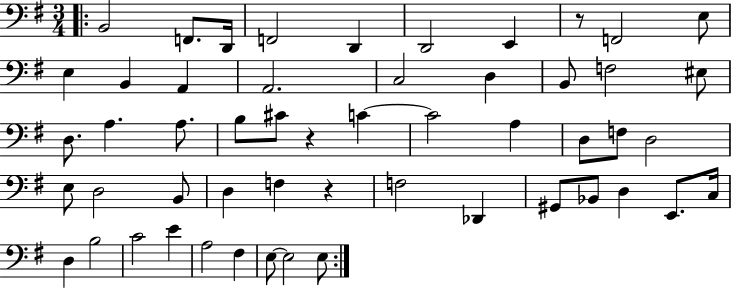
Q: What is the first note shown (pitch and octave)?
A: B2